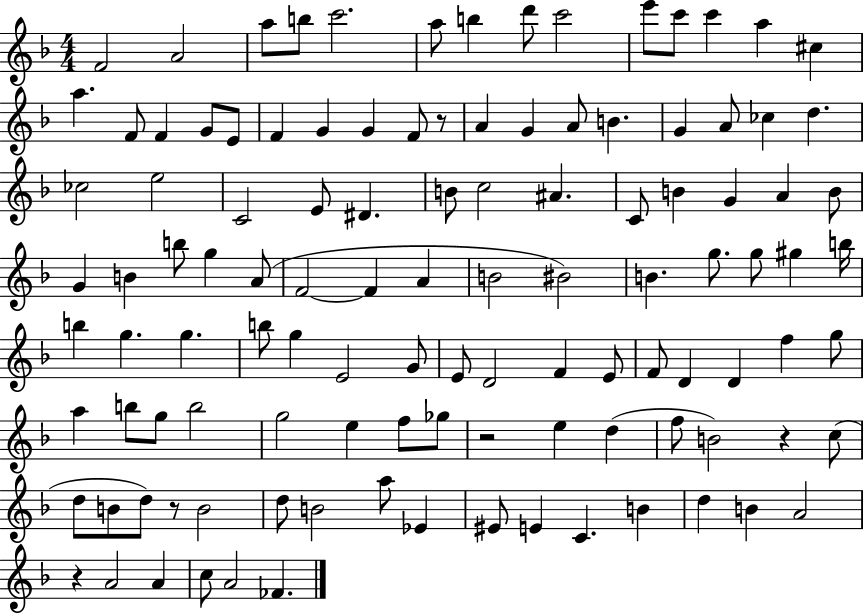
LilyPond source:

{
  \clef treble
  \numericTimeSignature
  \time 4/4
  \key f \major
  f'2 a'2 | a''8 b''8 c'''2. | a''8 b''4 d'''8 c'''2 | e'''8 c'''8 c'''4 a''4 cis''4 | \break a''4. f'8 f'4 g'8 e'8 | f'4 g'4 g'4 f'8 r8 | a'4 g'4 a'8 b'4. | g'4 a'8 ces''4 d''4. | \break ces''2 e''2 | c'2 e'8 dis'4. | b'8 c''2 ais'4. | c'8 b'4 g'4 a'4 b'8 | \break g'4 b'4 b''8 g''4 a'8( | f'2~ f'4 a'4 | b'2 bis'2) | b'4. g''8. g''8 gis''4 b''16 | \break b''4 g''4. g''4. | b''8 g''4 e'2 g'8 | e'8 d'2 f'4 e'8 | f'8 d'4 d'4 f''4 g''8 | \break a''4 b''8 g''8 b''2 | g''2 e''4 f''8 ges''8 | r2 e''4 d''4( | f''8 b'2) r4 c''8( | \break d''8 b'8 d''8) r8 b'2 | d''8 b'2 a''8 ees'4 | eis'8 e'4 c'4. b'4 | d''4 b'4 a'2 | \break r4 a'2 a'4 | c''8 a'2 fes'4. | \bar "|."
}